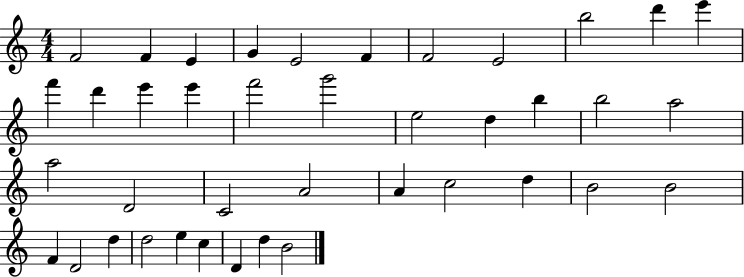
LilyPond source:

{
  \clef treble
  \numericTimeSignature
  \time 4/4
  \key c \major
  f'2 f'4 e'4 | g'4 e'2 f'4 | f'2 e'2 | b''2 d'''4 e'''4 | \break f'''4 d'''4 e'''4 e'''4 | f'''2 g'''2 | e''2 d''4 b''4 | b''2 a''2 | \break a''2 d'2 | c'2 a'2 | a'4 c''2 d''4 | b'2 b'2 | \break f'4 d'2 d''4 | d''2 e''4 c''4 | d'4 d''4 b'2 | \bar "|."
}